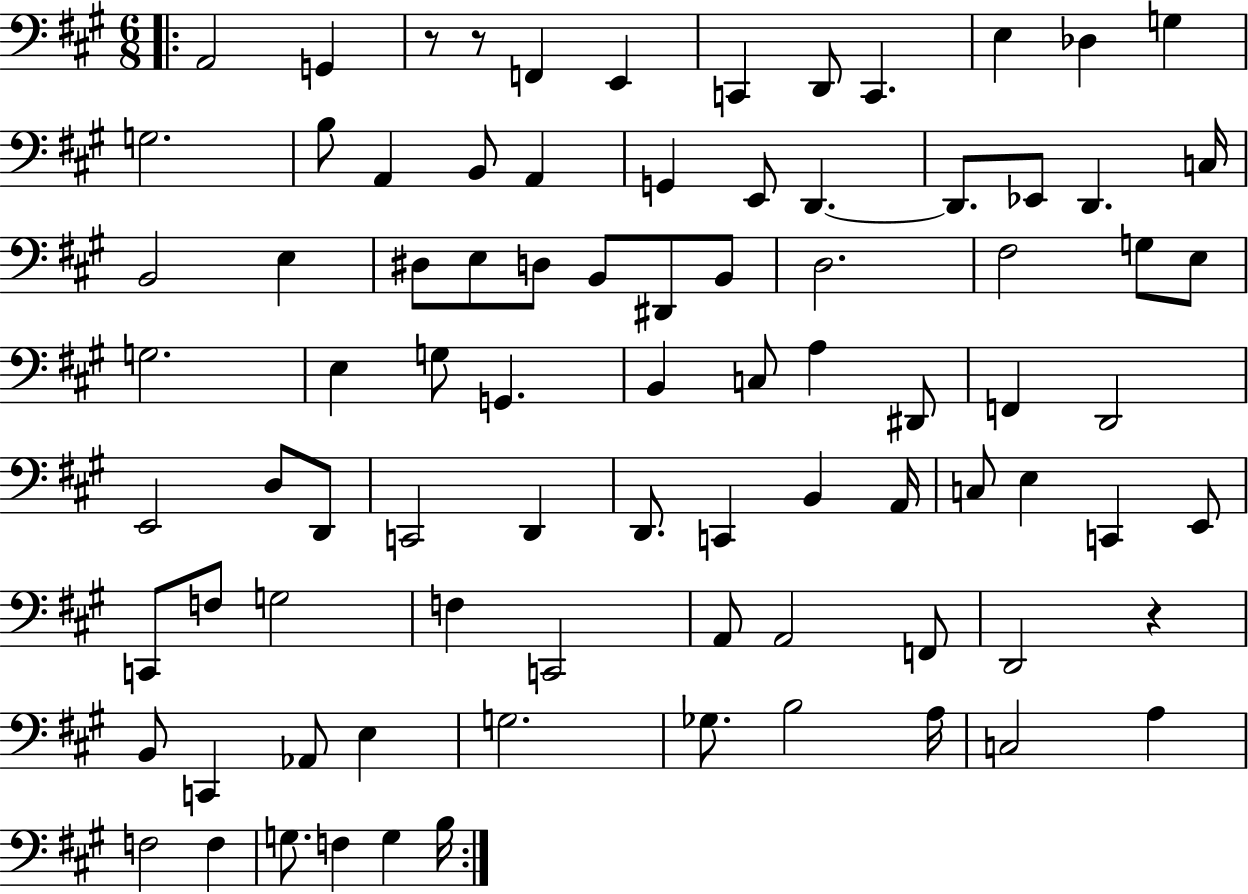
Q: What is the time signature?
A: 6/8